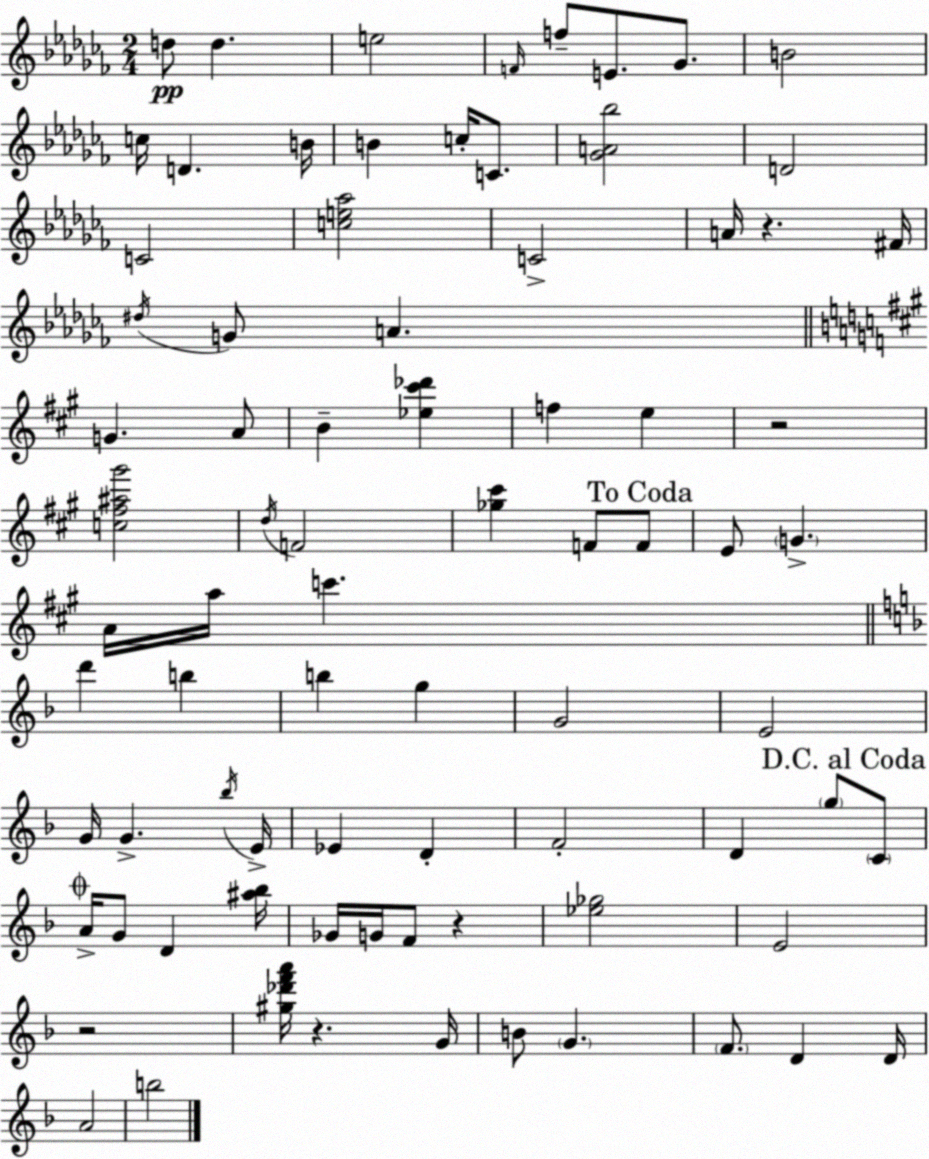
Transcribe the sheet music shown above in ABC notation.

X:1
T:
M:2/4
L:1/8
K:Abm
!pp!=d =d3 | =e4 | {=F/2} !tenuto!=f =E3/2 G3/2 | =B4 |
=c/2 =D3 =B/2 | =B2 .=c/2 =C3/2 | [G=Ab]4 | =D4 |
=C4 | [=c=ea]4 | !accent!=C4 | =A/2 z3 ^F/2 |
{/^d/2} =G =A3 ||
K:A
=G3 A | !tenuto!B2 [_ec'_d']2 | =f2 e2 | z4 |
[=cf^ag']4 | {/d/2} =F4 | [_gc']2 =F =F "^To Coda"| E !accent!=G3 |
A/2 a/2 =c'3 ||
K:Dm
d'2 =b2 | =b2 g2 | G4 | E4 |
G/2 !accent!G3 {/b/2} !accent!E/2 | _E2 .D2 | .F4 | D2 g C "^D.C. al Coda"|
!coda!!accent!A/2 G D2 [^ab]/2 | _G/2 =G/2 F z2 | [_e_g]4 | E4 |
z4 | [^g_d'f'a']/2 z3 =G/2 | =B G3 | F3/2 D2 D/2 |
A4 | =b4 |]